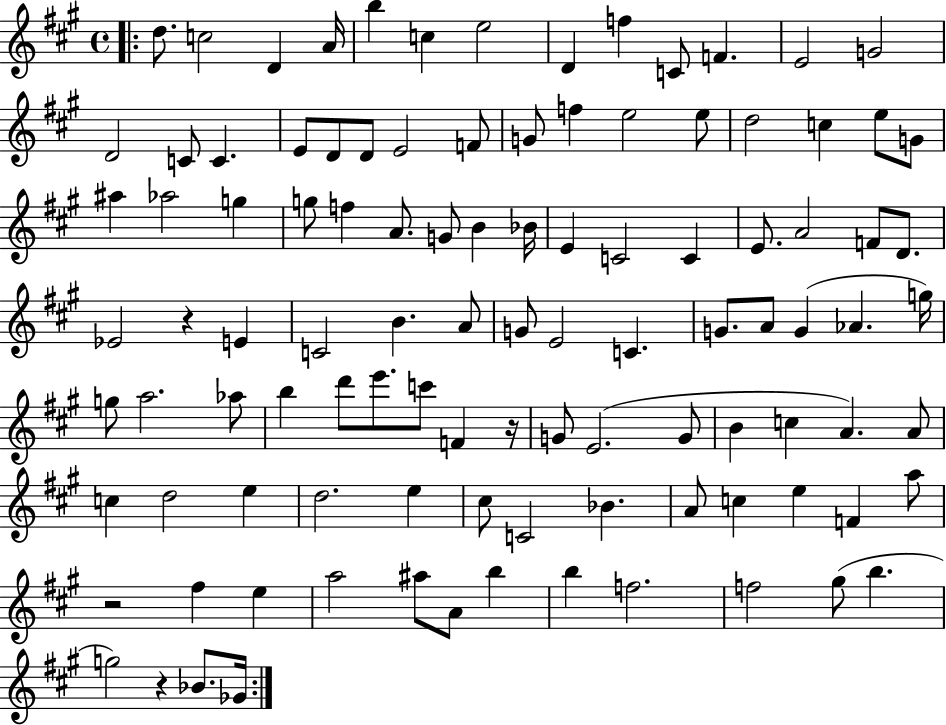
D5/e. C5/h D4/q A4/s B5/q C5/q E5/h D4/q F5/q C4/e F4/q. E4/h G4/h D4/h C4/e C4/q. E4/e D4/e D4/e E4/h F4/e G4/e F5/q E5/h E5/e D5/h C5/q E5/e G4/e A#5/q Ab5/h G5/q G5/e F5/q A4/e. G4/e B4/q Bb4/s E4/q C4/h C4/q E4/e. A4/h F4/e D4/e. Eb4/h R/q E4/q C4/h B4/q. A4/e G4/e E4/h C4/q. G4/e. A4/e G4/q Ab4/q. G5/s G5/e A5/h. Ab5/e B5/q D6/e E6/e. C6/e F4/q R/s G4/e E4/h. G4/e B4/q C5/q A4/q. A4/e C5/q D5/h E5/q D5/h. E5/q C#5/e C4/h Bb4/q. A4/e C5/q E5/q F4/q A5/e R/h F#5/q E5/q A5/h A#5/e A4/e B5/q B5/q F5/h. F5/h G#5/e B5/q. G5/h R/q Bb4/e. Gb4/s